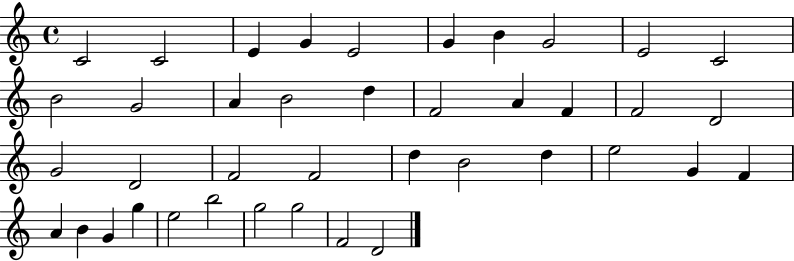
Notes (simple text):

C4/h C4/h E4/q G4/q E4/h G4/q B4/q G4/h E4/h C4/h B4/h G4/h A4/q B4/h D5/q F4/h A4/q F4/q F4/h D4/h G4/h D4/h F4/h F4/h D5/q B4/h D5/q E5/h G4/q F4/q A4/q B4/q G4/q G5/q E5/h B5/h G5/h G5/h F4/h D4/h